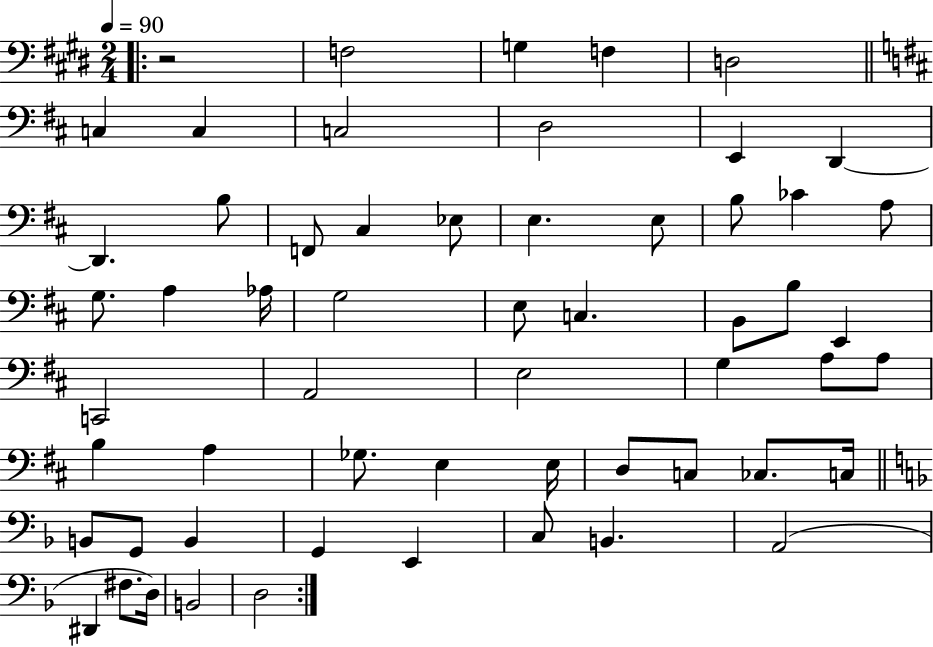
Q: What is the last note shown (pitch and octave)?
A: D3